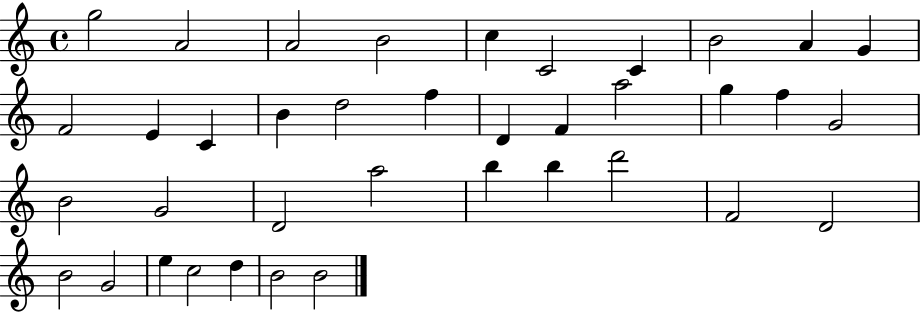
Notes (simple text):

G5/h A4/h A4/h B4/h C5/q C4/h C4/q B4/h A4/q G4/q F4/h E4/q C4/q B4/q D5/h F5/q D4/q F4/q A5/h G5/q F5/q G4/h B4/h G4/h D4/h A5/h B5/q B5/q D6/h F4/h D4/h B4/h G4/h E5/q C5/h D5/q B4/h B4/h